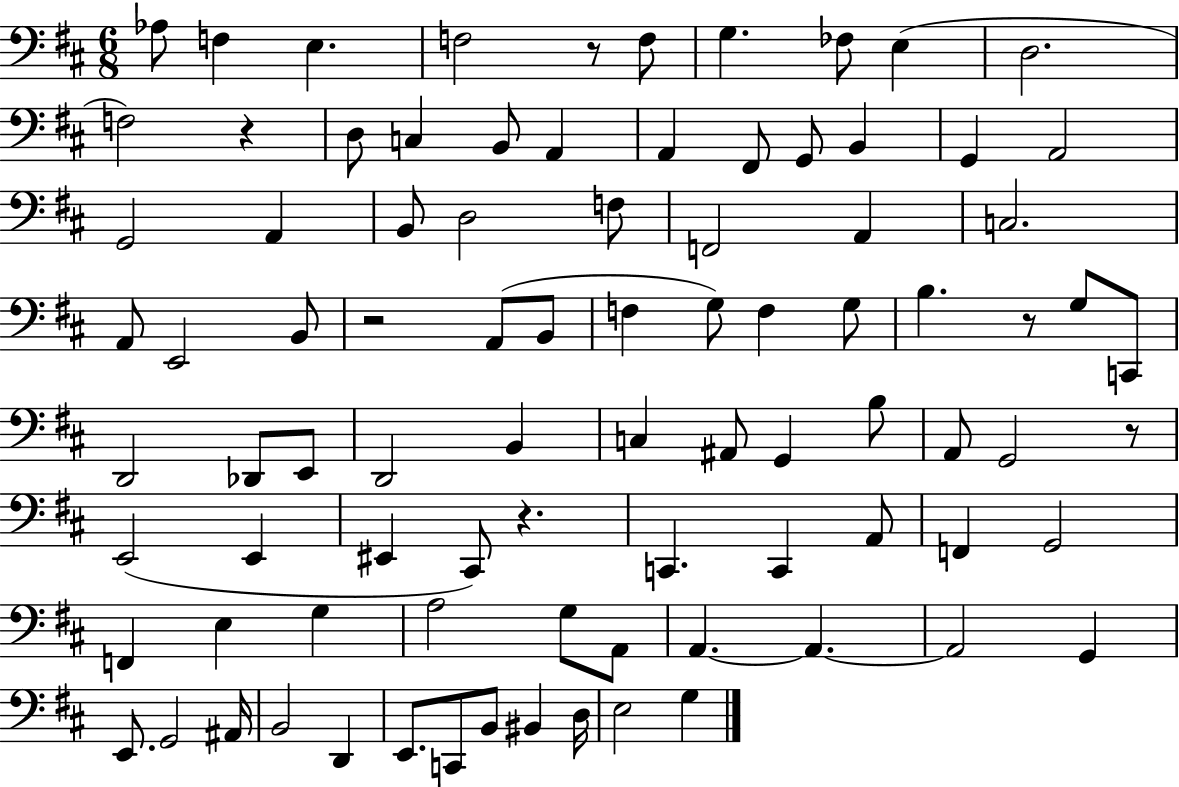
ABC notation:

X:1
T:
M:6/8
L:1/8
K:D clef=bass
_A, =F,2 E,3 | =F,4 z =F, | G,3 _F, (E,2 | D,6 |
=F,4) z2 | D, =C,2 B,, A,,2 | A,,2 F,, G,, B,,2 | G,,2 A,,4 |
G,,4 A,,2 | B,, D,4 =F, | =F,,4 A,,2 | =C,6 |
A,, E,,4 B,, | z4 (A,, B,, | =F,2 G,) =F,2 G, | B,3 z G, =C,, |
D,,4 _D,, E,, | D,,4 B,,2 | =C,2 ^A,, G,,2 B, | A,, G,,4 z |
(E,,4 E,,2 | ^E,,2 C,,) z3 | =C,,3 =C,,2 A,, | =F,,2 G,,4 |
=F,,2 E,2 G,2 | A,4 G, A,, | A,,3- A,,3- | A,,4 G,,2 |
E,,3/2 G,,4 ^A,,/2 | B,,4 D,,2 | E,,3/2 =C,, B,, ^B,,2 D,/2 | E,4 G,2 |]